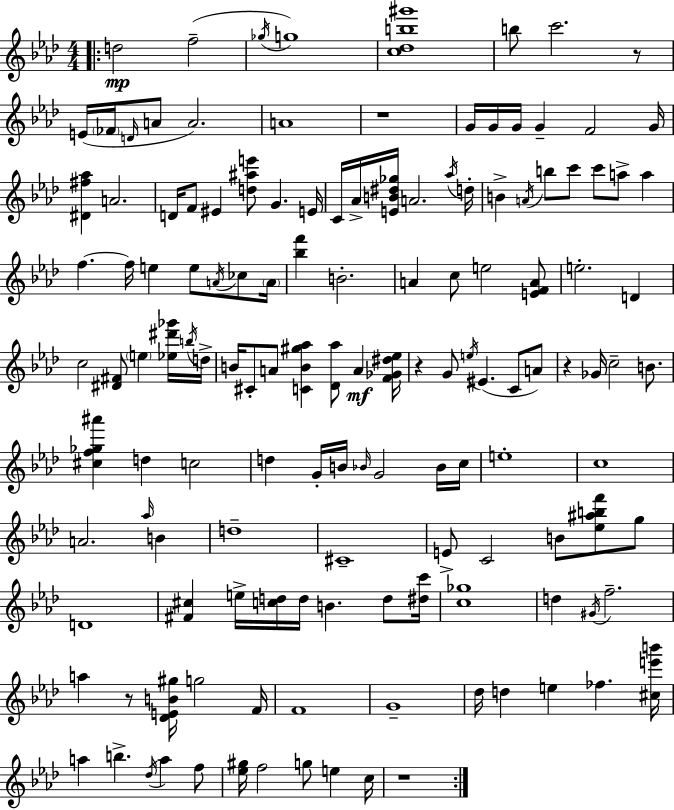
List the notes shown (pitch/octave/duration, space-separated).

D5/h F5/h {Gb5/s} G5/w [C5,Db5,B5,G#6]/w B5/e C6/h. R/e E4/s Fb4/s {D4/s} A4/e A4/h. A4/w R/w G4/s G4/s G4/s G4/q F4/h G4/s [D#4,F#5,Ab5]/q A4/h. D4/s F4/e E#4/q [D5,A#5,E6]/e G4/q. E4/s C4/s Ab4/s [E4,B4,D#5,Gb5]/s A4/h. {Ab5/s} D5/s B4/q {A4/s} B5/e C6/e C6/e A5/e A5/q F5/q. F5/s E5/q E5/e {A4/s} Cb5/e A4/s [Bb5,F6]/q B4/h. A4/q C5/e E5/h [E4,F4,A4]/e E5/h. D4/q C5/h [D#4,F#4]/e E5/q [Eb5,D#6,Gb6]/s {B5/s} D5/s B4/s C#4/e A4/e [C4,B4,G#5,Ab5]/q [Db4,Ab5]/e A4/q [F4,Gb4,D#5,Eb5]/s R/q G4/e {E5/s} E#4/q. C4/e A4/e R/q Gb4/s C5/h B4/e. [C#5,F5,Gb5,A#6]/q D5/q C5/h D5/q G4/s B4/s {Bb4/s} G4/h Bb4/s C5/s E5/w C5/w A4/h. {Ab5/s} B4/q D5/w C#4/w E4/e C4/h B4/e [Eb5,A#5,B5,F6]/e G5/e D4/w [F#4,C#5]/q E5/s [C5,D5]/s D5/s B4/q. D5/e [D#5,C6]/s [C5,Gb5]/w D5/q {G#4/s} F5/h. A5/q R/e [Db4,E4,B4,G#5]/s G5/h F4/s F4/w G4/w Db5/s D5/q E5/q Fb5/q. [C#5,E6,B6]/s A5/q B5/q. {Db5/s} A5/q F5/e [Eb5,G#5]/s F5/h G5/e E5/q C5/s R/w